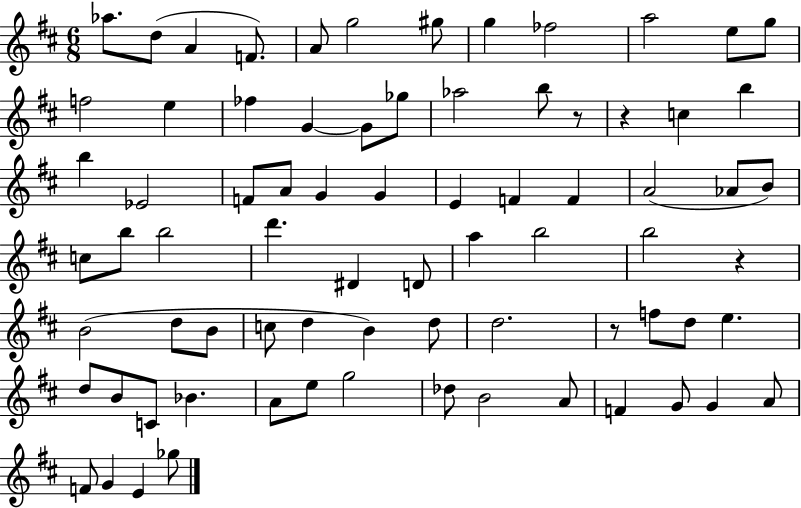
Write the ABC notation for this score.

X:1
T:
M:6/8
L:1/8
K:D
_a3/2 (d =A2 =F3/2) | A g4 ^g | g2 _f4 | a4 e g |
=f4 e2 | _f2 G2- G _g | _a4 b z | z2 =c2 b2 |
b2 _E4 | =F A G2 G2 | E2 =F2 =F2 | (A4 _A B) |
=c b b4 | d'3 ^D2 =D | a2 b4 | b4 z2 |
(B4 d B | =c d2 B2) d | d6 | z =f d e3 |
d B =C _B3 | A e g4 | _d B4 A | =F2 G G2 A |
=F G2 E2 _g |]